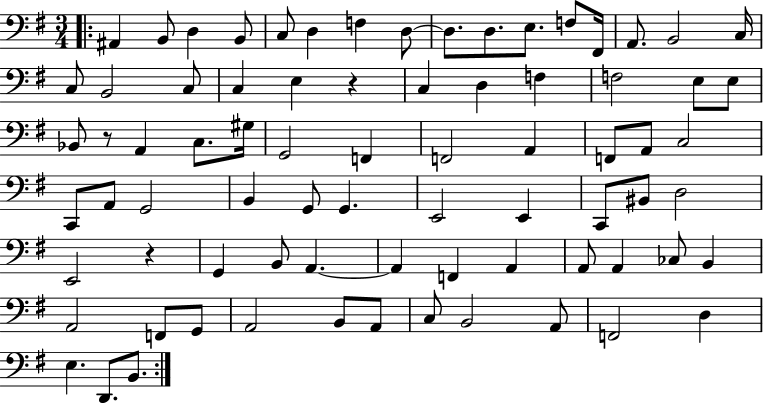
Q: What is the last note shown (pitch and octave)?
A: B2